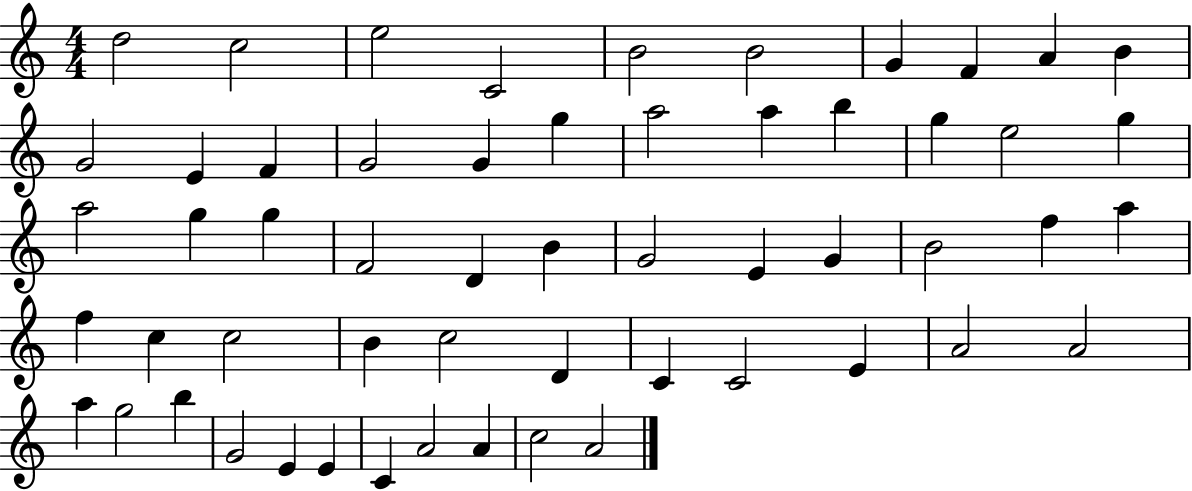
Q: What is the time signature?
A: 4/4